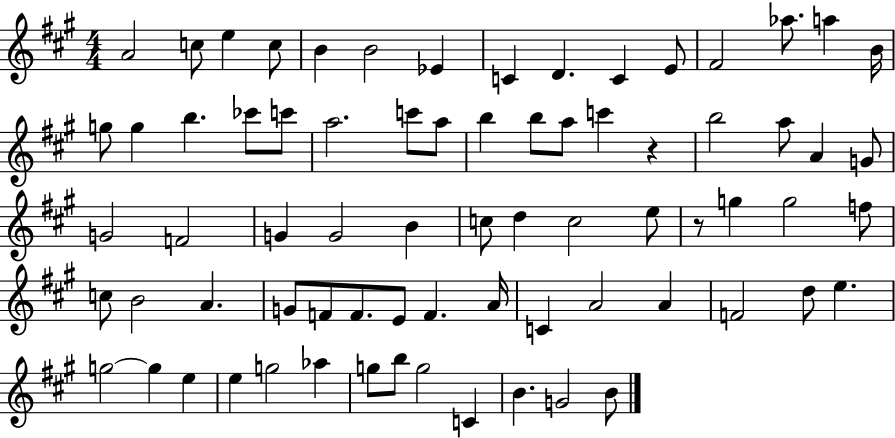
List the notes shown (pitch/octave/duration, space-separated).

A4/h C5/e E5/q C5/e B4/q B4/h Eb4/q C4/q D4/q. C4/q E4/e F#4/h Ab5/e. A5/q B4/s G5/e G5/q B5/q. Cb6/e C6/e A5/h. C6/e A5/e B5/q B5/e A5/e C6/q R/q B5/h A5/e A4/q G4/e G4/h F4/h G4/q G4/h B4/q C5/e D5/q C5/h E5/e R/e G5/q G5/h F5/e C5/e B4/h A4/q. G4/e F4/e F4/e. E4/e F4/q. A4/s C4/q A4/h A4/q F4/h D5/e E5/q. G5/h G5/q E5/q E5/q G5/h Ab5/q G5/e B5/e G5/h C4/q B4/q. G4/h B4/e